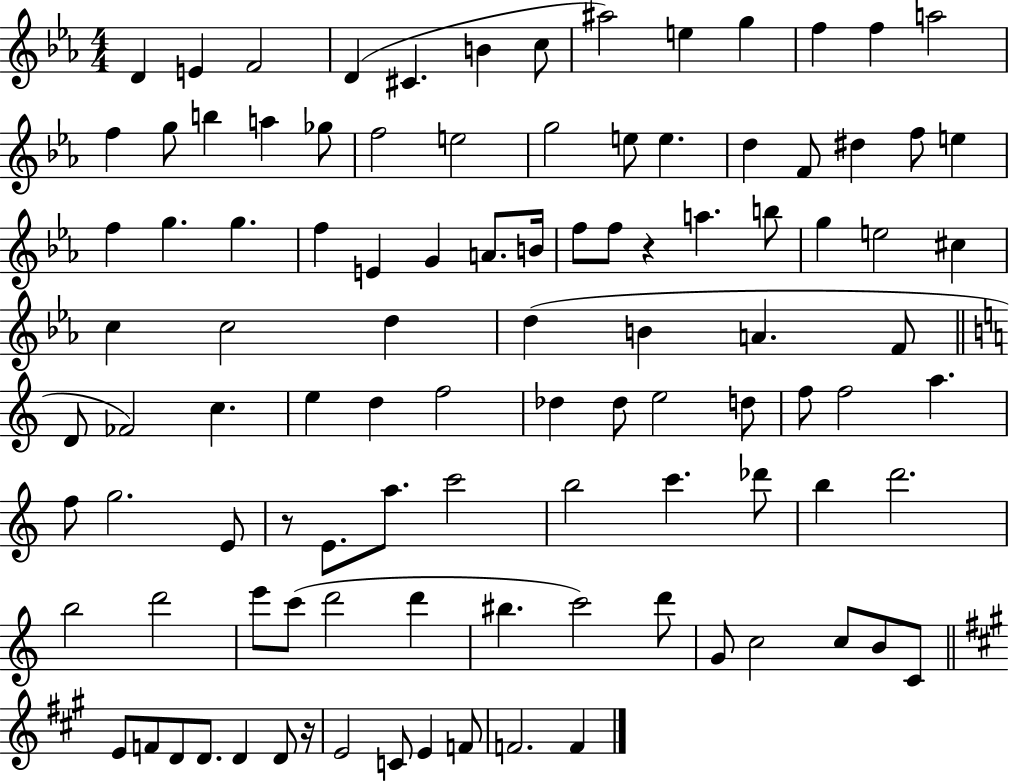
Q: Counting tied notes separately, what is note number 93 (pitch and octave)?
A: D4